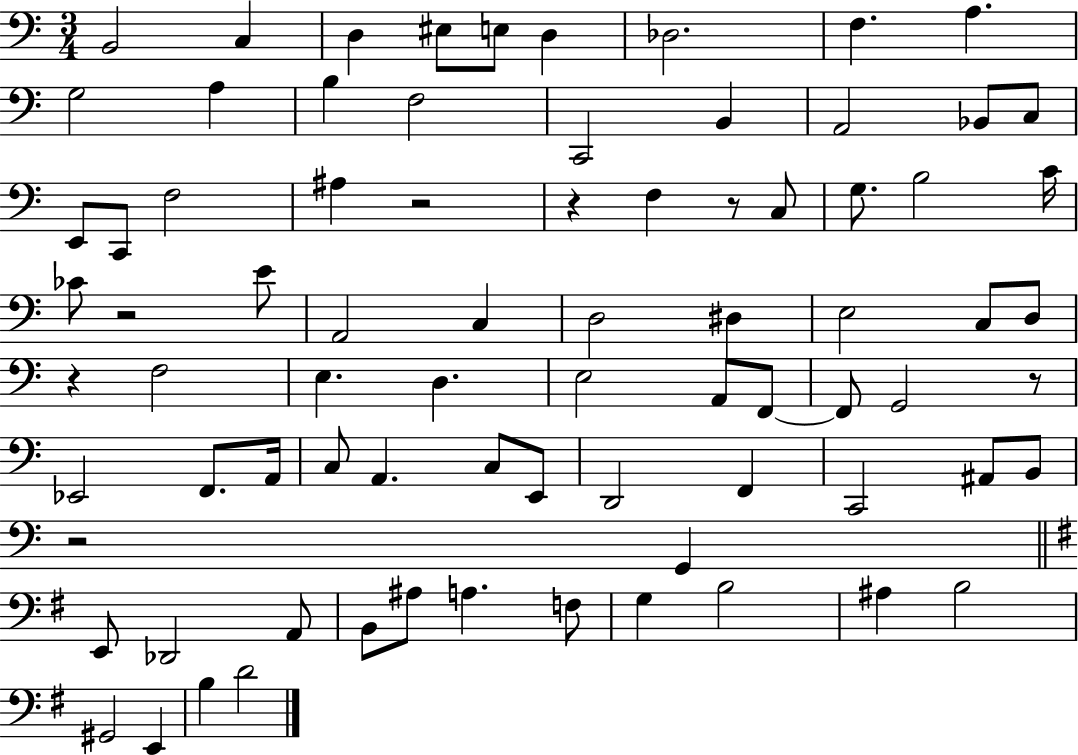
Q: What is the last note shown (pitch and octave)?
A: D4